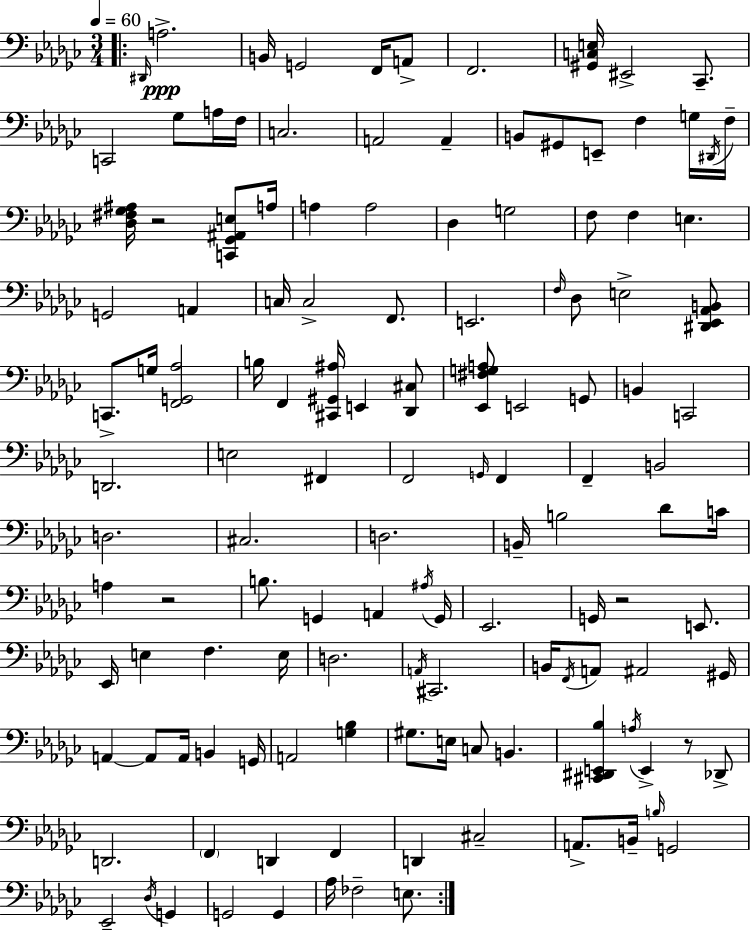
{
  \clef bass
  \numericTimeSignature
  \time 3/4
  \key ees \minor
  \tempo 4 = 60
  \repeat volta 2 { \bar ".|:" \grace { dis,16 }\ppp a2.-> | b,16 g,2 f,16 a,8-> | f,2. | <gis, c e>16 eis,2-> ces,8.-- | \break c,2 ges8 a16 f16 | c2. | a,2 a,4-- | b,8 gis,8 e,8-- f4 g16 \acciaccatura { dis,16 } f16-- | \break <des fis ges ais>16 r2 <c, ges, ais, e>8 a16 | a4 a2 | des4 g2 | f8 f4 e4. | \break g,2 a,4 | c16 c2-> f,8. | e,2. | \grace { f16 } des8 e2-> <dis, ees, aes, b,>8 | \break c,8.-> g16 <f, g, aes>2 | b16 f,4 <cis, gis, ais>16 e,4 <des, cis>8 | <ees, fis g a>8 e,2 g,8 | b,4 c,2 | \break d,2. | e2 fis,4 | f,2 \grace { g,16 } f,4 | f,4-- b,2 | \break d2. | cis2. | d2. | b,16-- b2 des'8 c'16 | \break a4 r2 | b8. g,4 a,4 \acciaccatura { ais16 } g,16 | ees,2. | g,16 r2 e,8. | \break ees,16 e4 f4. e16 | d2. | \acciaccatura { a,16 } cis,2. | b,16 \acciaccatura { f,16 } a,8 ais,2 gis,16 | \break a,4~ a,8 a,16 b,4 g,16 | a,2 <g bes>4 | gis8. e16 c8 b,4. | <cis, dis, e, bes>4 \acciaccatura { a16 } e,4-> r8 des,8-> | \break d,2. | \parenthesize f,4 d,4 f,4 | d,4 cis2-- | a,8.-> b,16-- \grace { b16 } g,2 | \break ees,2-- \acciaccatura { des16 } g,4 | g,2 g,4 | aes16 fes2-- e8. | }
}